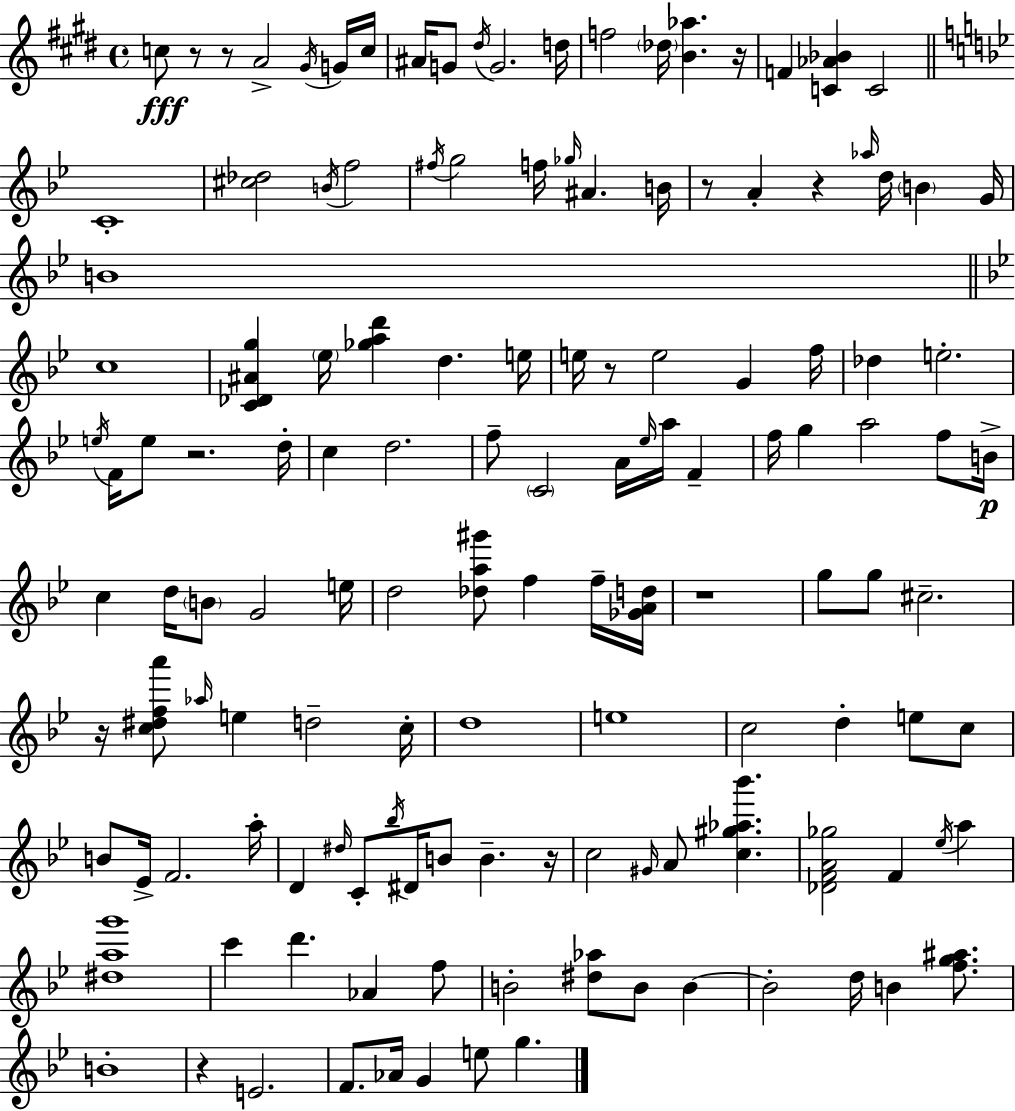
C5/e R/e R/e A4/h {G#4/s} G4/s C5/s A#4/s G4/e {D#5/s} G4/h. D5/s F5/h Db5/s [B4,Ab5]/q. R/s F4/q [C4,Ab4,Bb4]/q C4/h C4/w [C#5,Db5]/h {B4/s} F5/h {F#5/s} G5/h F5/s {Gb5/s} A#4/q. B4/s R/e A4/q R/q {Ab5/s} D5/s B4/q G4/s B4/w C5/w [C4,Db4,A#4,G5]/q Eb5/s [Gb5,A5,D6]/q D5/q. E5/s E5/s R/e E5/h G4/q F5/s Db5/q E5/h. {E5/s} F4/s E5/e R/h. D5/s C5/q D5/h. F5/e C4/h A4/s {Eb5/s} A5/s F4/q F5/s G5/q A5/h F5/e B4/s C5/q D5/s B4/e G4/h E5/s D5/h [Db5,A5,G#6]/e F5/q F5/s [Gb4,A4,D5]/s R/w G5/e G5/e C#5/h. R/s [C5,D#5,F5,A6]/e {Ab5/s} E5/q D5/h C5/s D5/w E5/w C5/h D5/q E5/e C5/e B4/e Eb4/s F4/h. A5/s D4/q {D#5/s} C4/e {Bb5/s} D#4/s B4/e B4/q. R/s C5/h {G#4/s} A4/e [C5,G#5,Ab5,Bb6]/q. [Db4,F4,A4,Gb5]/h F4/q {Eb5/s} A5/q [D#5,A5,G6]/w C6/q D6/q. Ab4/q F5/e B4/h [D#5,Ab5]/e B4/e B4/q B4/h D5/s B4/q [F5,G5,A#5]/e. B4/w R/q E4/h. F4/e. Ab4/s G4/q E5/e G5/q.